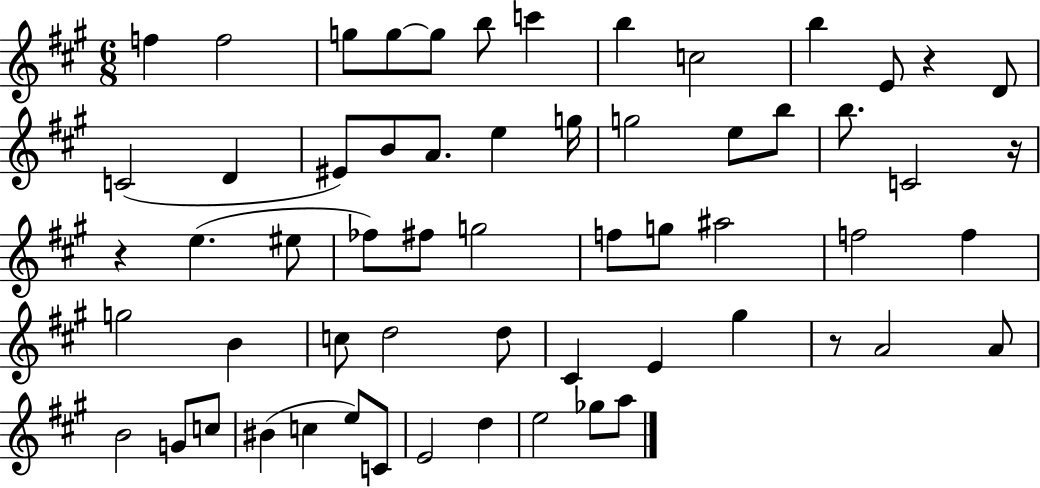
{
  \clef treble
  \numericTimeSignature
  \time 6/8
  \key a \major
  f''4 f''2 | g''8 g''8~ g''8 b''8 c'''4 | b''4 c''2 | b''4 e'8 r4 d'8 | \break c'2( d'4 | eis'8) b'8 a'8. e''4 g''16 | g''2 e''8 b''8 | b''8. c'2 r16 | \break r4 e''4.( eis''8 | fes''8) fis''8 g''2 | f''8 g''8 ais''2 | f''2 f''4 | \break g''2 b'4 | c''8 d''2 d''8 | cis'4 e'4 gis''4 | r8 a'2 a'8 | \break b'2 g'8 c''8 | bis'4( c''4 e''8) c'8 | e'2 d''4 | e''2 ges''8 a''8 | \break \bar "|."
}